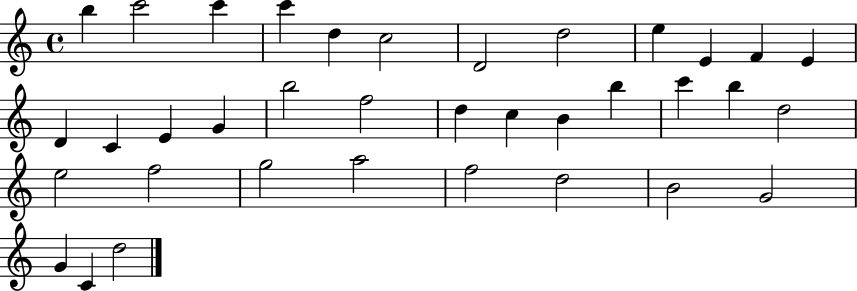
B5/q C6/h C6/q C6/q D5/q C5/h D4/h D5/h E5/q E4/q F4/q E4/q D4/q C4/q E4/q G4/q B5/h F5/h D5/q C5/q B4/q B5/q C6/q B5/q D5/h E5/h F5/h G5/h A5/h F5/h D5/h B4/h G4/h G4/q C4/q D5/h